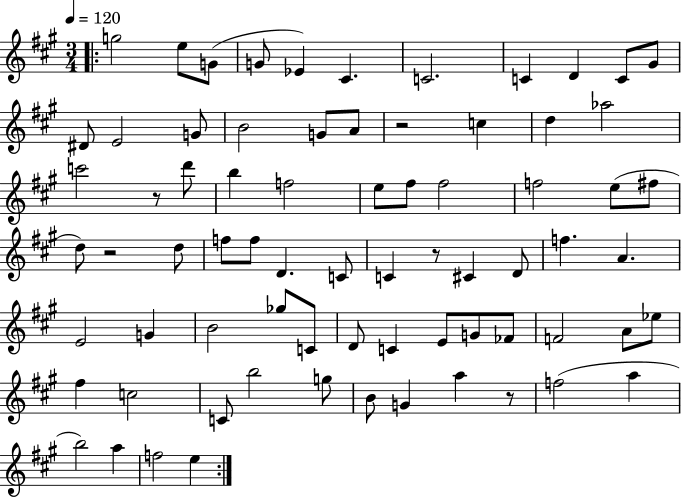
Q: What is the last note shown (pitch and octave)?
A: E5